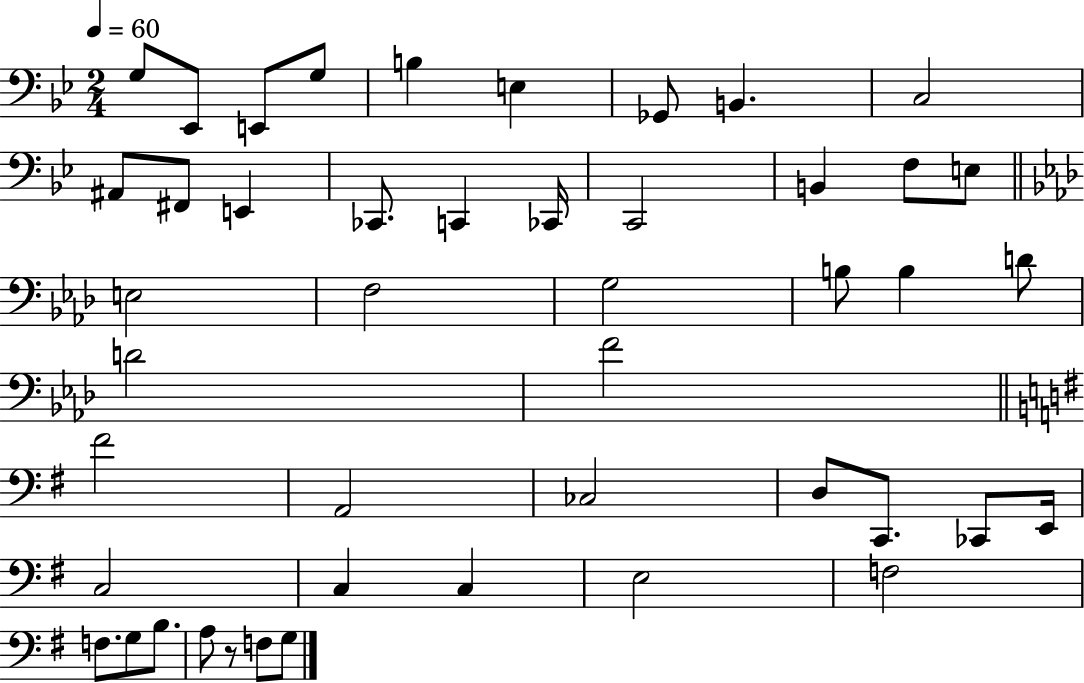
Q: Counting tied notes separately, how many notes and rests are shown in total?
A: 46